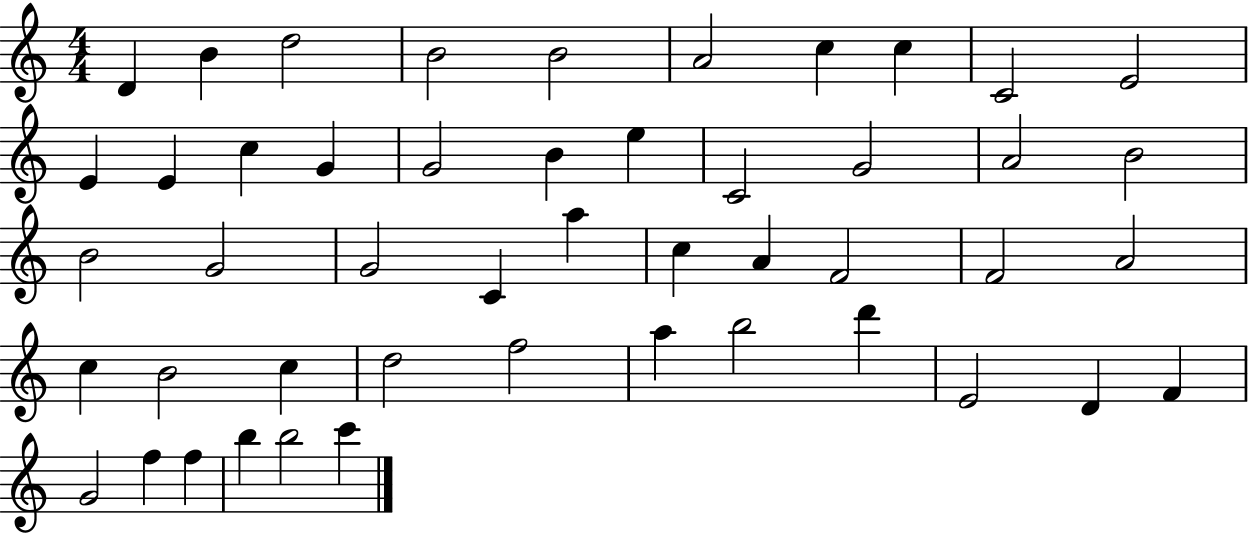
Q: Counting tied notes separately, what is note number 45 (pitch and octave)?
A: F5